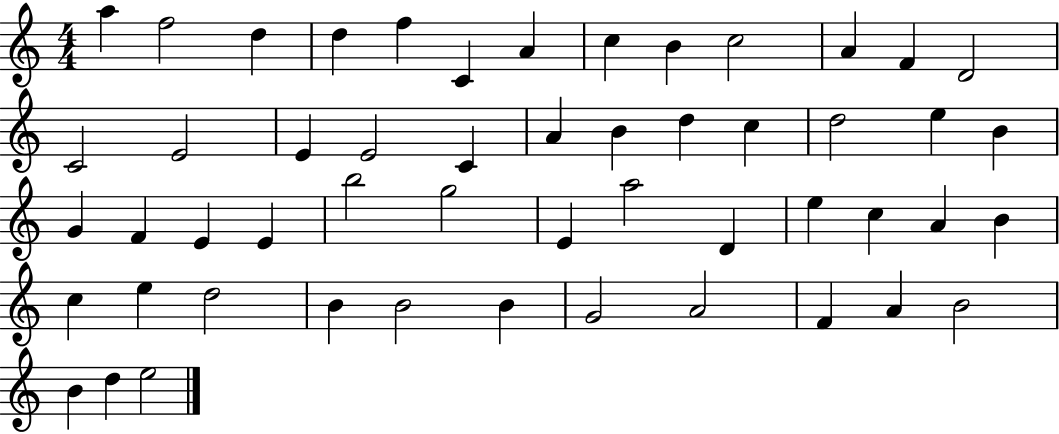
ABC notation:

X:1
T:
M:4/4
L:1/8
K:C
a2 f4 d2 | d2 f2 C2 A2 | c2 B2 c4 | A2 F2 D4 |
C4 E4 | E2 E4 C2 | A2 B2 d2 c2 | d4 e2 B2 |
G2 F2 E2 E2 | b4 g4 | E2 a4 D2 | e2 c2 A2 B2 |
c2 e2 d4 | B2 B4 B2 | G4 A4 | F2 A2 B4 |
B2 d2 e4 |]